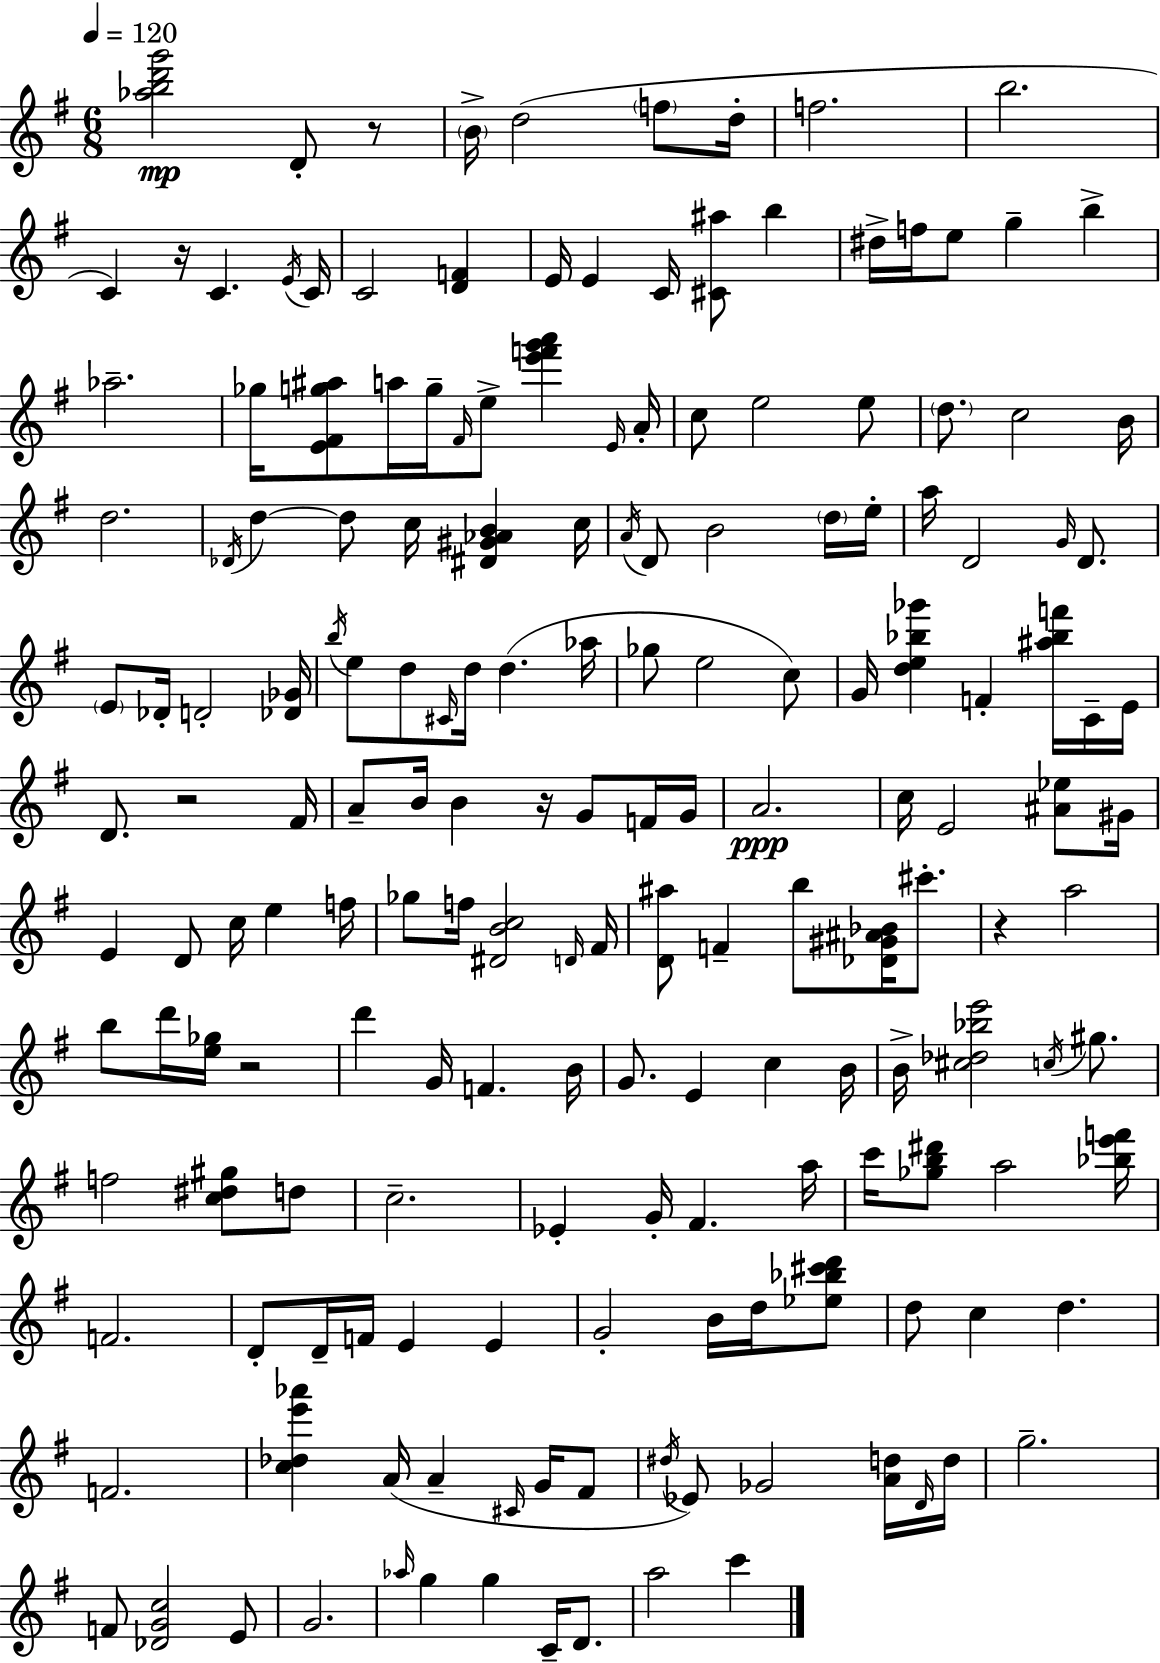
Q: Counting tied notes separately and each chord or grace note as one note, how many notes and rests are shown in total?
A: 176